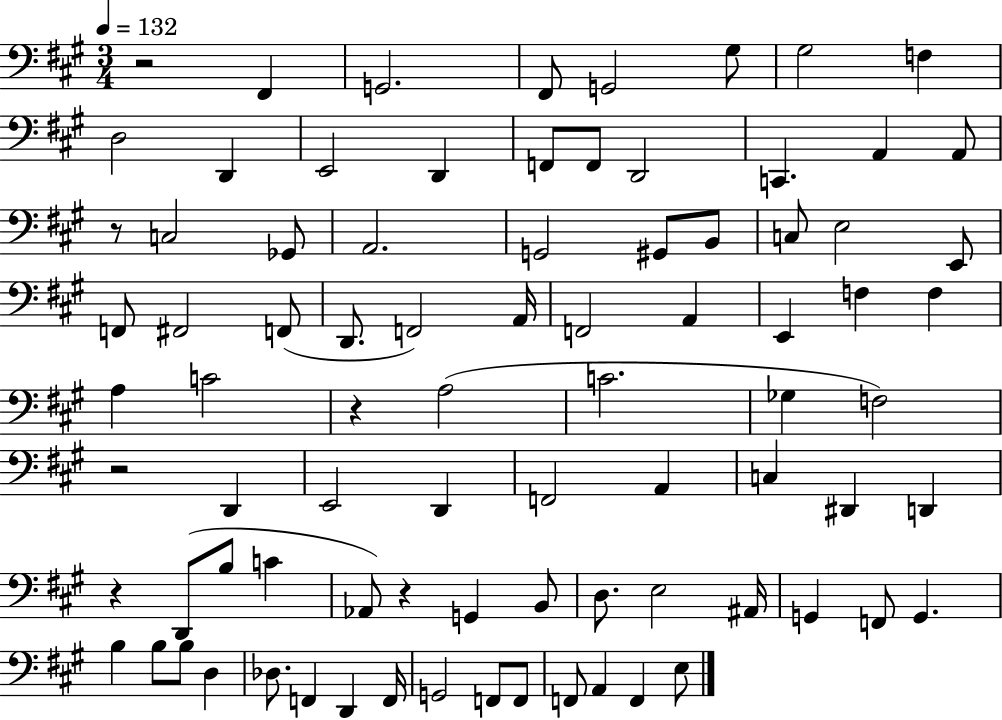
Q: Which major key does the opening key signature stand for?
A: A major